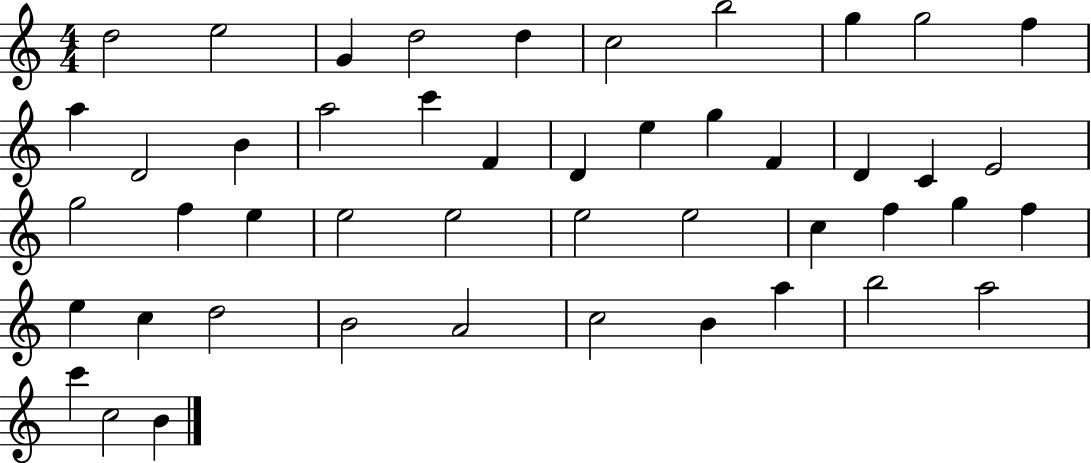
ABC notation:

X:1
T:
M:4/4
L:1/8
K:C
d4 e4 | G2 d4 d2 | c4 b4 | g2 g4 f2 |
a2 D4 B2 | a4 c'2 F2 | D2 e2 g2 F2 | D2 C2 E4 |
g4 f2 e2 | e4 e4 | e4 e4 | c2 f2 g2 f2 |
e2 c2 d4 | B4 A4 | c4 B2 a2 | b4 a4 |
c'2 c4 B2 |]